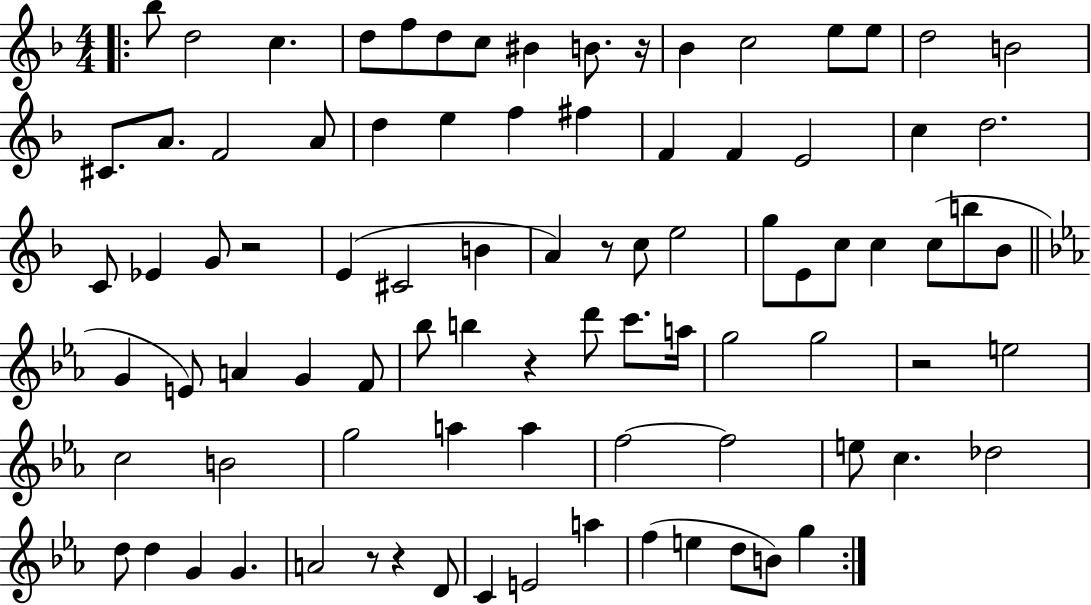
{
  \clef treble
  \numericTimeSignature
  \time 4/4
  \key f \major
  \repeat volta 2 { \bar ".|:" bes''8 d''2 c''4. | d''8 f''8 d''8 c''8 bis'4 b'8. r16 | bes'4 c''2 e''8 e''8 | d''2 b'2 | \break cis'8. a'8. f'2 a'8 | d''4 e''4 f''4 fis''4 | f'4 f'4 e'2 | c''4 d''2. | \break c'8 ees'4 g'8 r2 | e'4( cis'2 b'4 | a'4) r8 c''8 e''2 | g''8 e'8 c''8 c''4 c''8( b''8 bes'8 | \break \bar "||" \break \key ees \major g'4 e'8) a'4 g'4 f'8 | bes''8 b''4 r4 d'''8 c'''8. a''16 | g''2 g''2 | r2 e''2 | \break c''2 b'2 | g''2 a''4 a''4 | f''2~ f''2 | e''8 c''4. des''2 | \break d''8 d''4 g'4 g'4. | a'2 r8 r4 d'8 | c'4 e'2 a''4 | f''4( e''4 d''8 b'8) g''4 | \break }
}